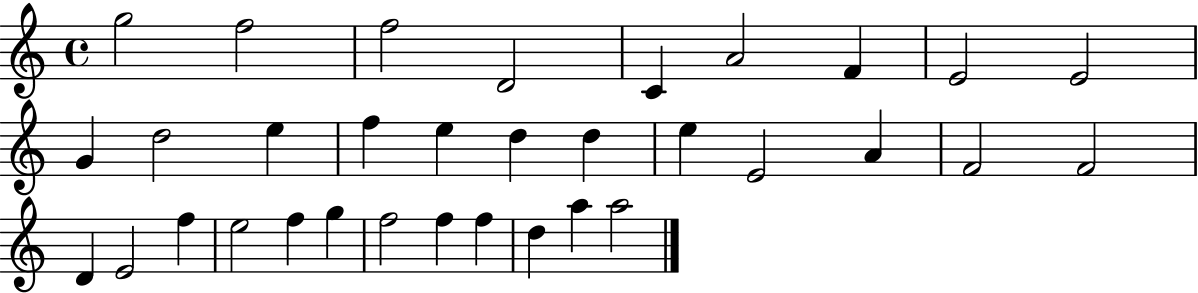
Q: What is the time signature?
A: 4/4